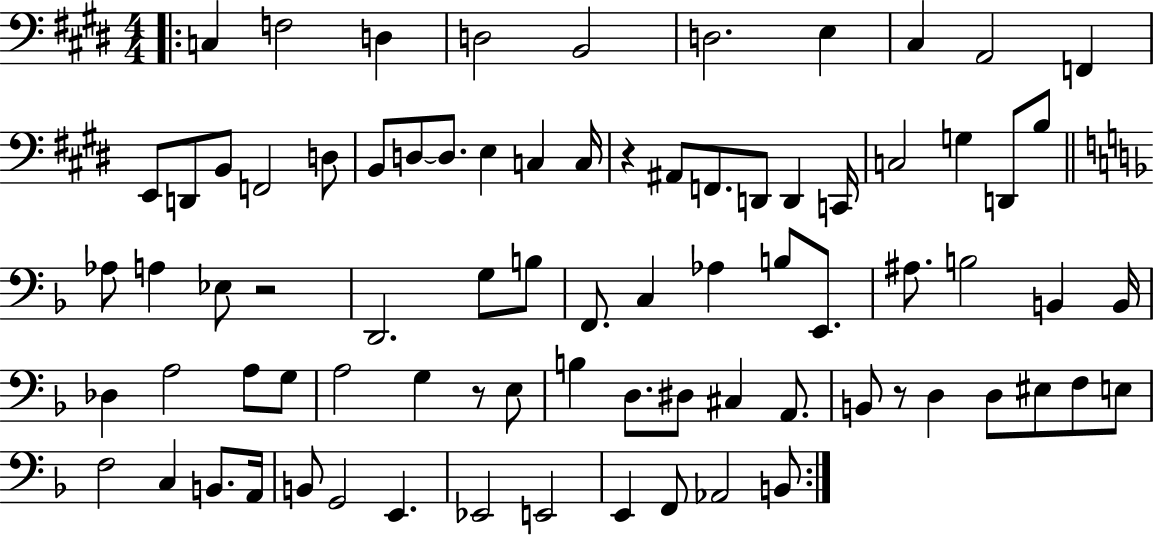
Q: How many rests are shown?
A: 4